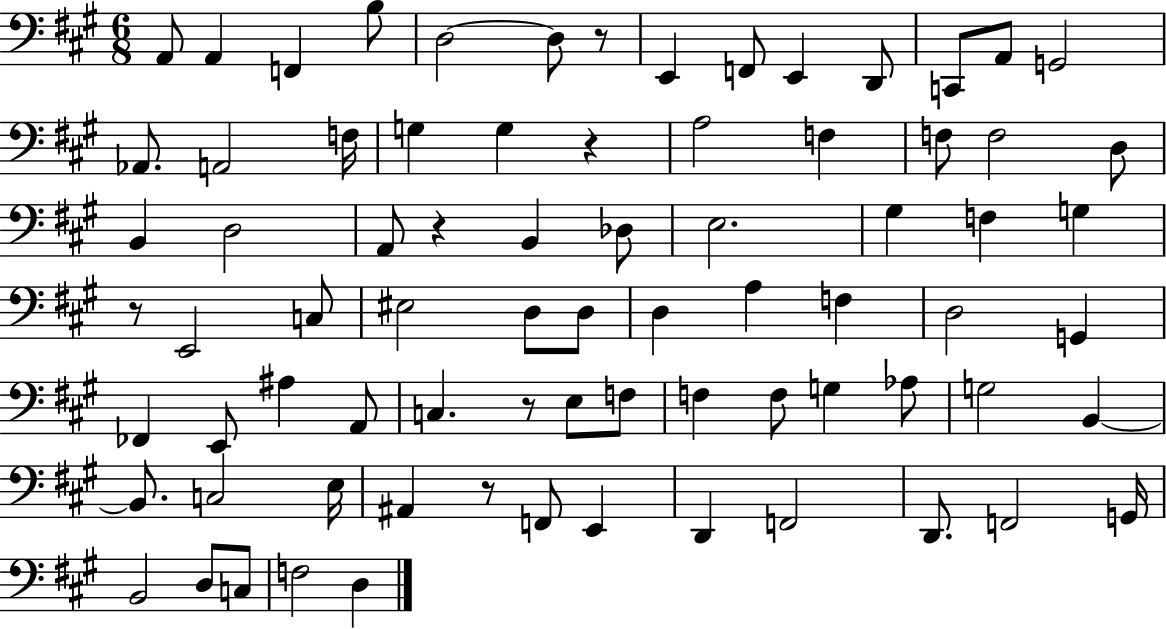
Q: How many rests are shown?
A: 6